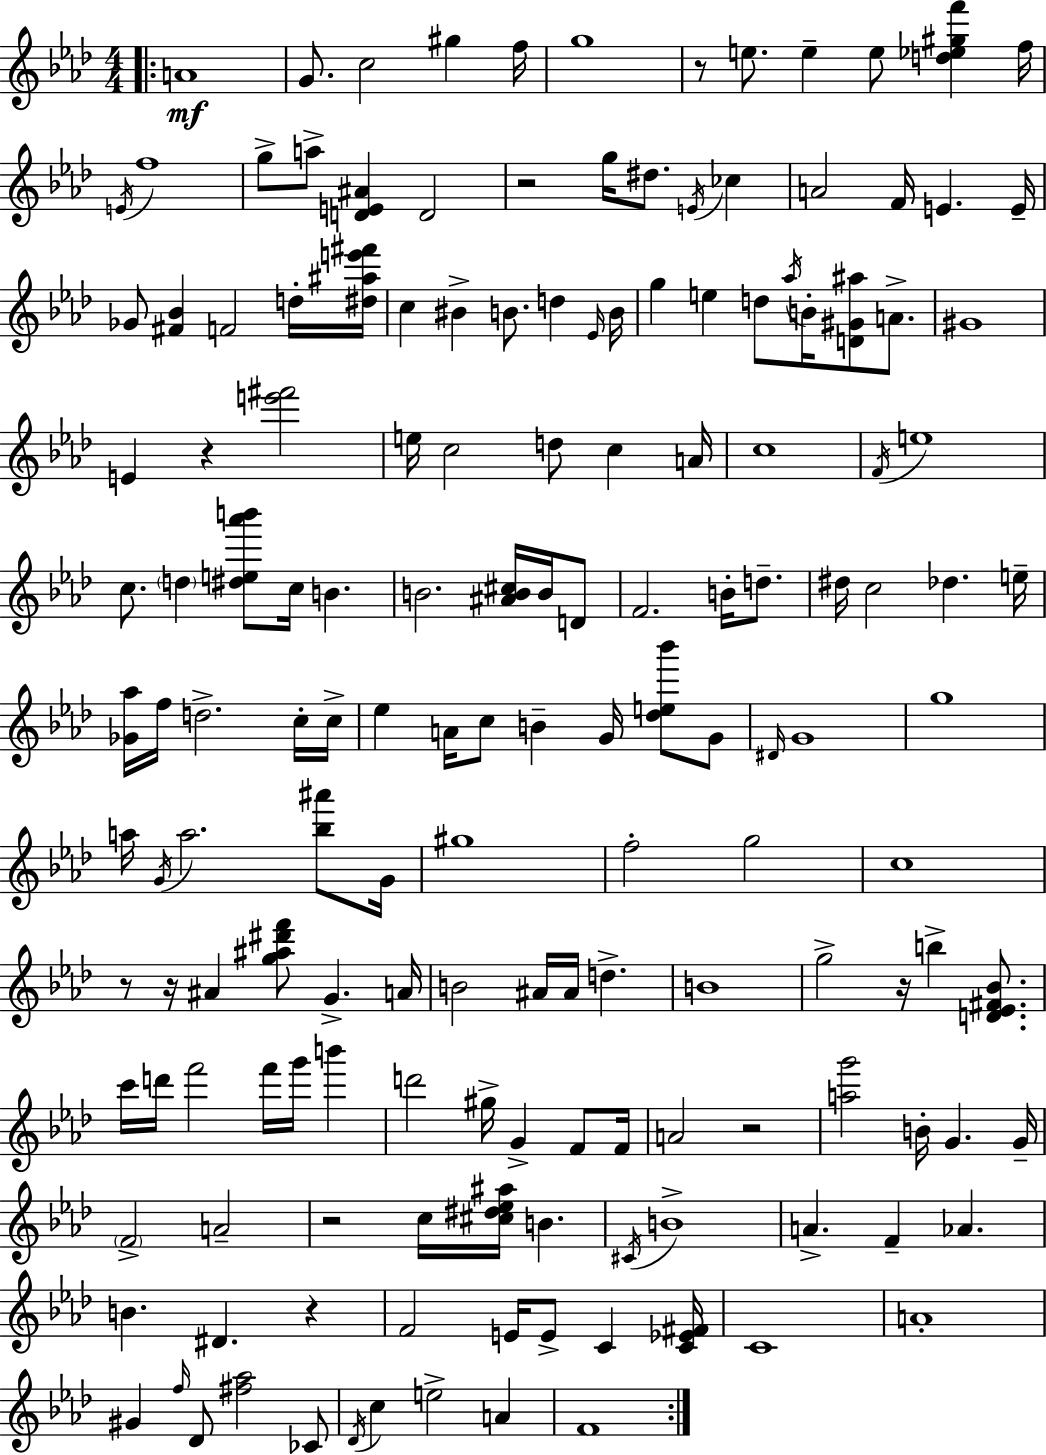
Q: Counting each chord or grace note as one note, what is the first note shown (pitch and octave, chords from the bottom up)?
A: A4